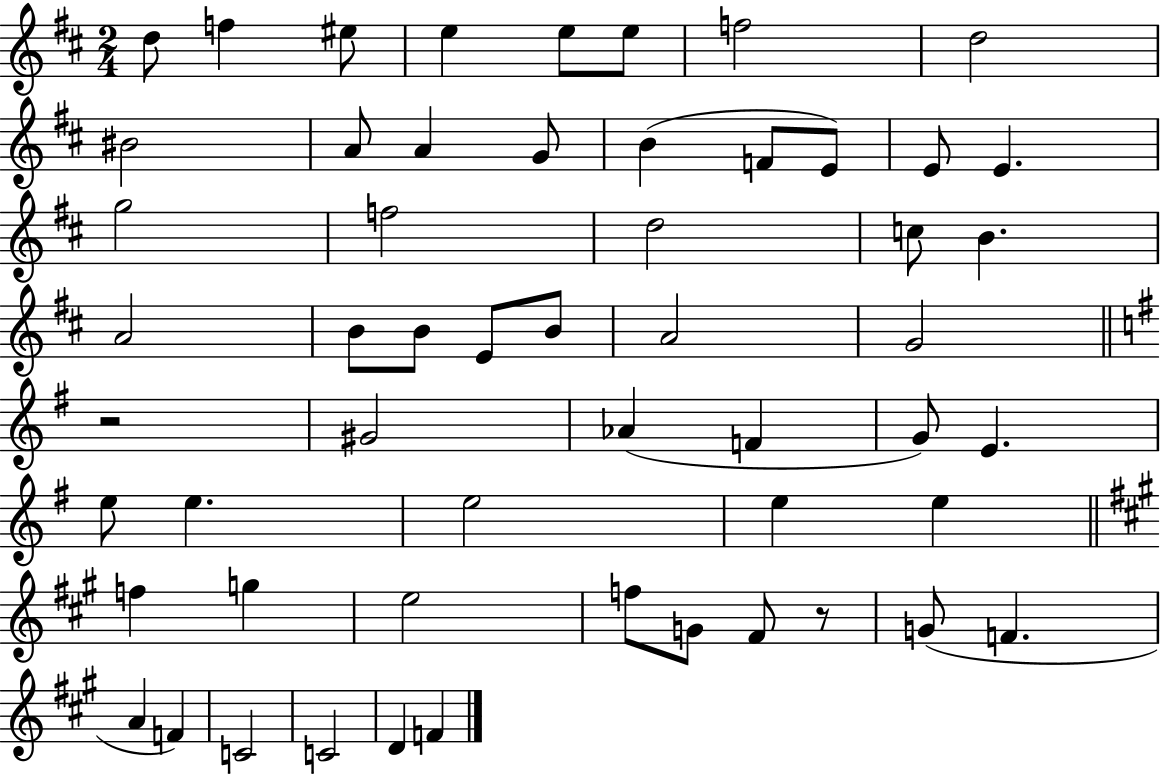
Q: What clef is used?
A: treble